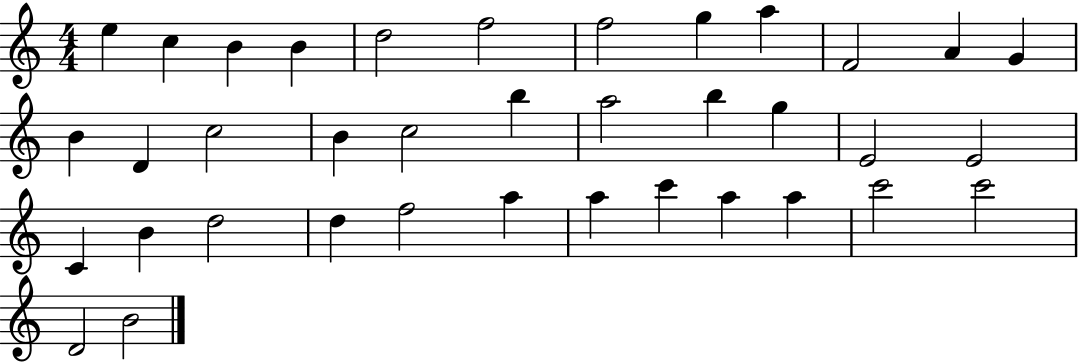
{
  \clef treble
  \numericTimeSignature
  \time 4/4
  \key c \major
  e''4 c''4 b'4 b'4 | d''2 f''2 | f''2 g''4 a''4 | f'2 a'4 g'4 | \break b'4 d'4 c''2 | b'4 c''2 b''4 | a''2 b''4 g''4 | e'2 e'2 | \break c'4 b'4 d''2 | d''4 f''2 a''4 | a''4 c'''4 a''4 a''4 | c'''2 c'''2 | \break d'2 b'2 | \bar "|."
}